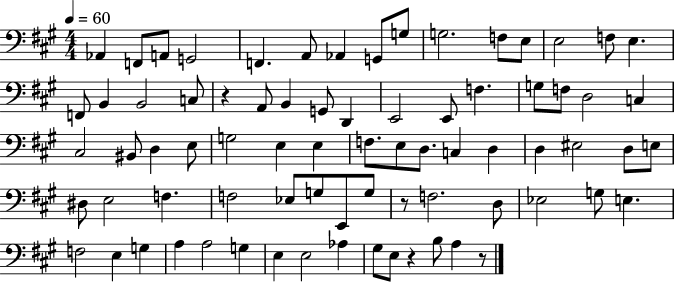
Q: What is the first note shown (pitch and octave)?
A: Ab2